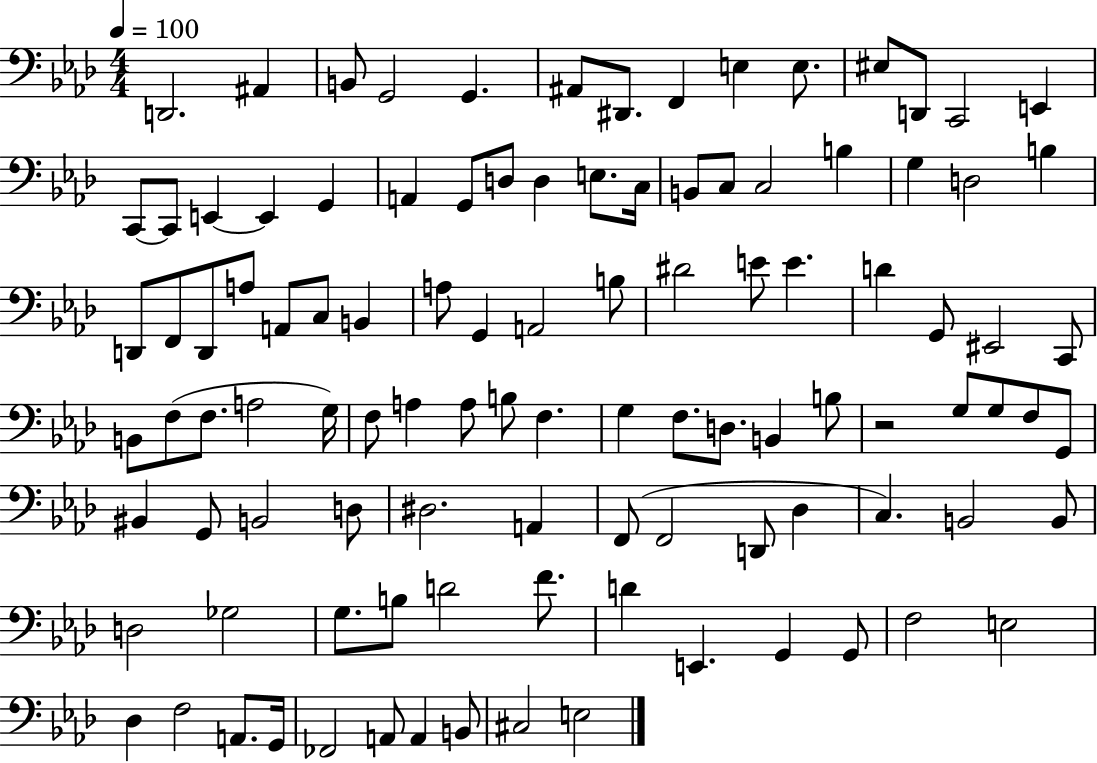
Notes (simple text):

D2/h. A#2/q B2/e G2/h G2/q. A#2/e D#2/e. F2/q E3/q E3/e. E#3/e D2/e C2/h E2/q C2/e C2/e E2/q E2/q G2/q A2/q G2/e D3/e D3/q E3/e. C3/s B2/e C3/e C3/h B3/q G3/q D3/h B3/q D2/e F2/e D2/e A3/e A2/e C3/e B2/q A3/e G2/q A2/h B3/e D#4/h E4/e E4/q. D4/q G2/e E#2/h C2/e B2/e F3/e F3/e. A3/h G3/s F3/e A3/q A3/e B3/e F3/q. G3/q F3/e. D3/e. B2/q B3/e R/h G3/e G3/e F3/e G2/e B#2/q G2/e B2/h D3/e D#3/h. A2/q F2/e F2/h D2/e Db3/q C3/q. B2/h B2/e D3/h Gb3/h G3/e. B3/e D4/h F4/e. D4/q E2/q. G2/q G2/e F3/h E3/h Db3/q F3/h A2/e. G2/s Fb2/h A2/e A2/q B2/e C#3/h E3/h